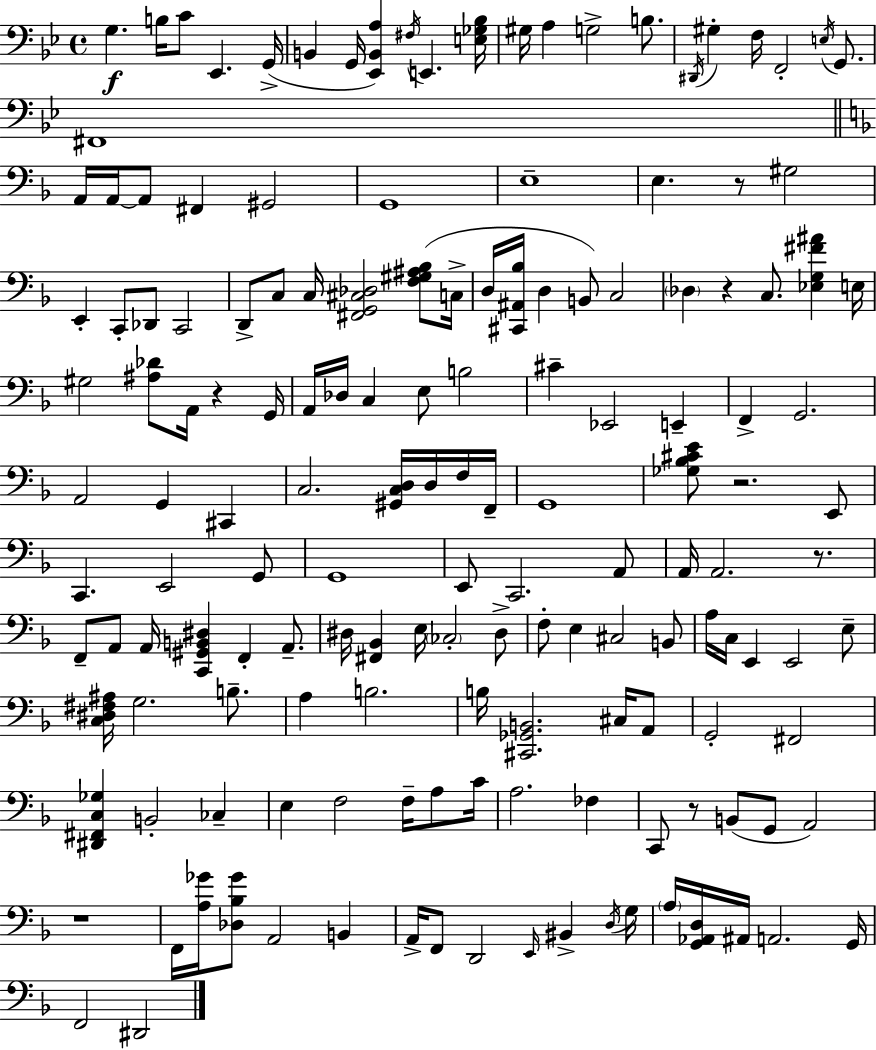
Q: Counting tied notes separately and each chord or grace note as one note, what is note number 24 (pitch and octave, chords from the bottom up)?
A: A2